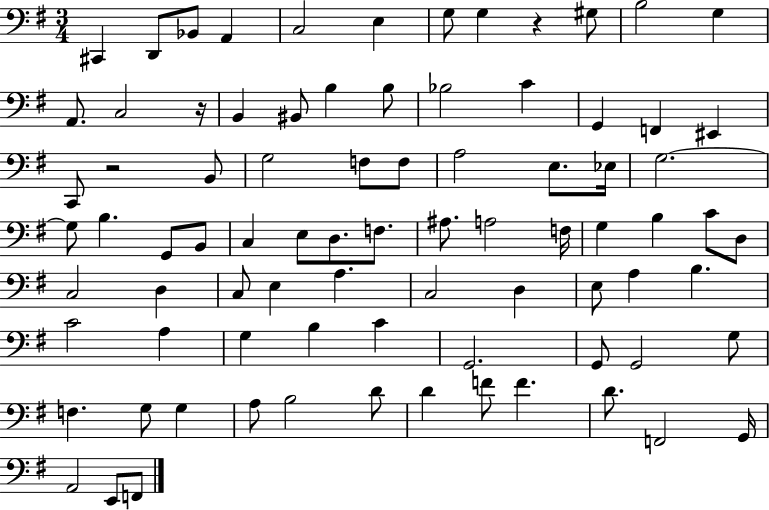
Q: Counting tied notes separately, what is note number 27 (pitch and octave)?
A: F3